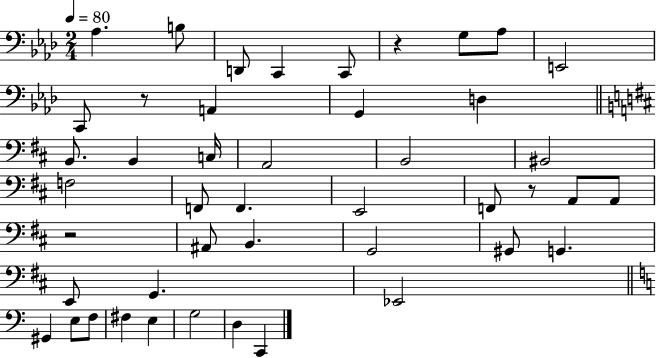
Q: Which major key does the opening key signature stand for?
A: Ab major